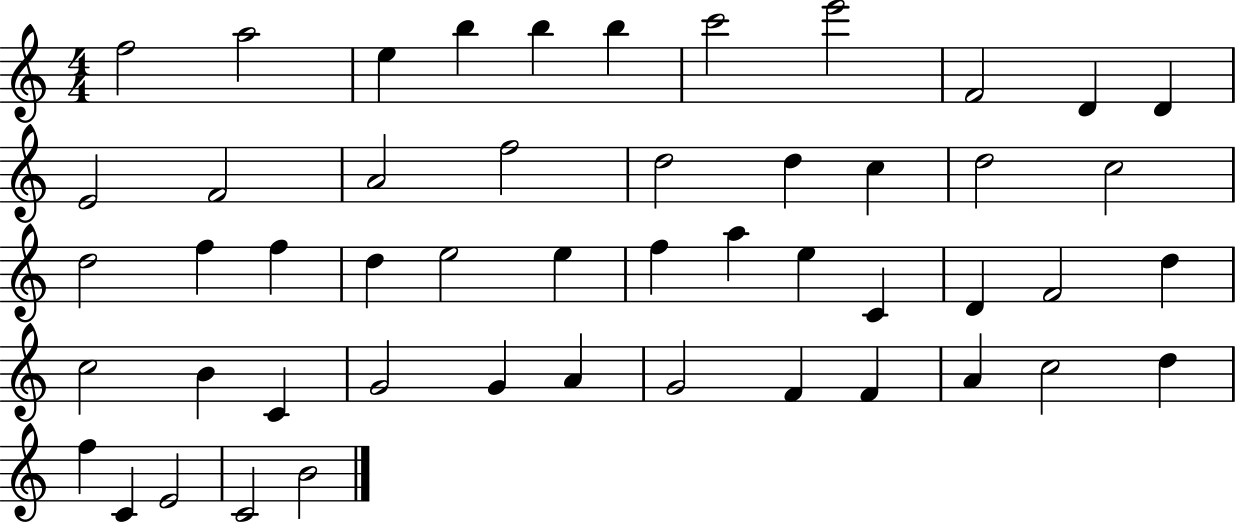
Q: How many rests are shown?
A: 0